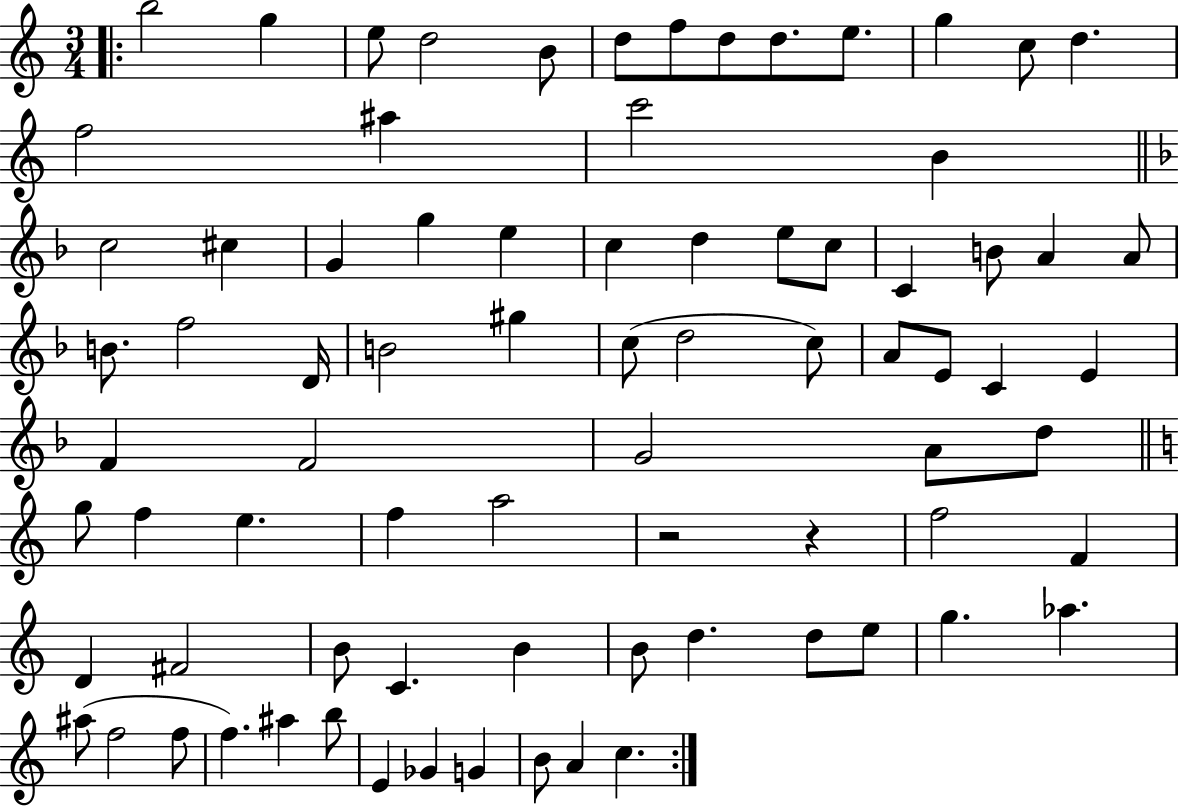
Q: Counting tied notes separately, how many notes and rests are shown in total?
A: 79